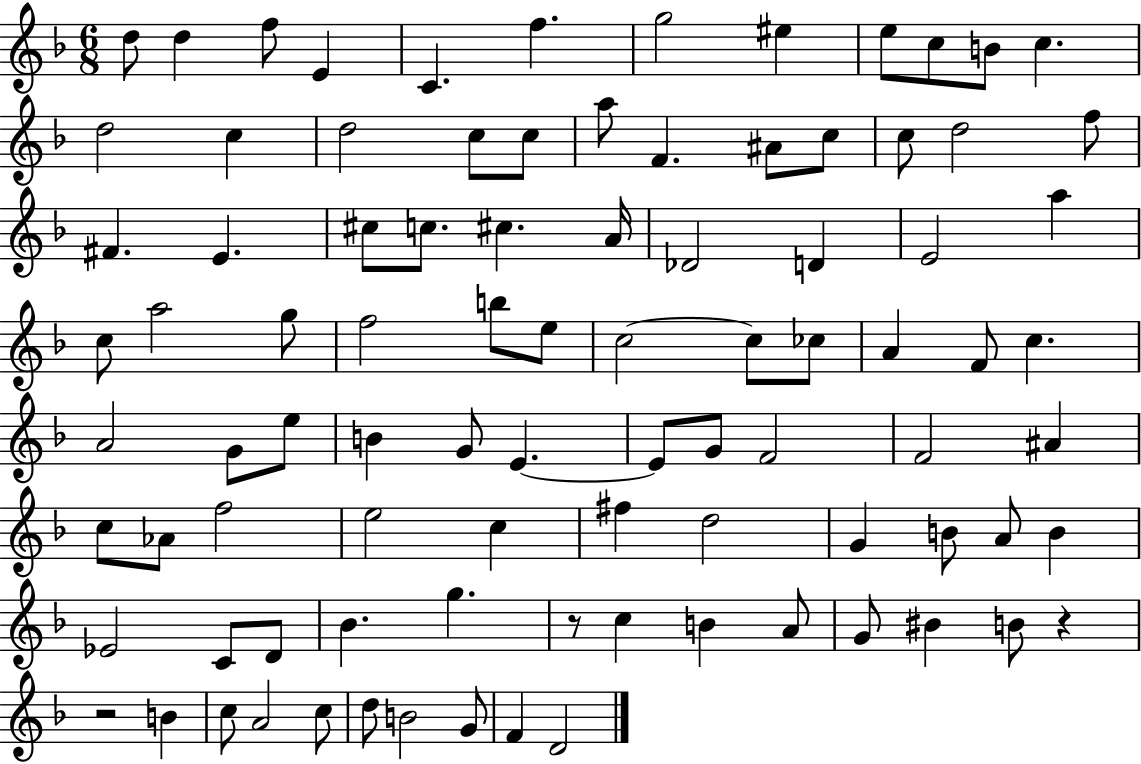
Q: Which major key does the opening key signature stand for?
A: F major